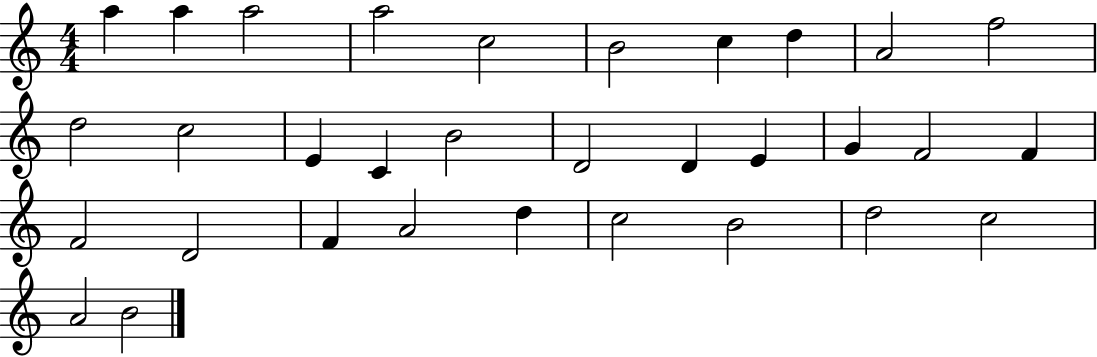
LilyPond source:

{
  \clef treble
  \numericTimeSignature
  \time 4/4
  \key c \major
  a''4 a''4 a''2 | a''2 c''2 | b'2 c''4 d''4 | a'2 f''2 | \break d''2 c''2 | e'4 c'4 b'2 | d'2 d'4 e'4 | g'4 f'2 f'4 | \break f'2 d'2 | f'4 a'2 d''4 | c''2 b'2 | d''2 c''2 | \break a'2 b'2 | \bar "|."
}